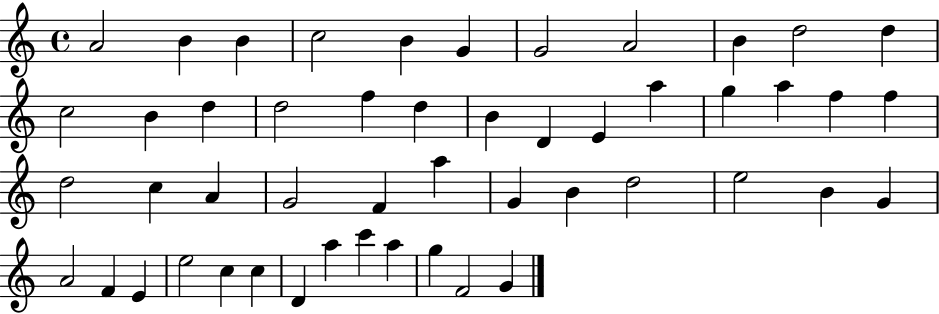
A4/h B4/q B4/q C5/h B4/q G4/q G4/h A4/h B4/q D5/h D5/q C5/h B4/q D5/q D5/h F5/q D5/q B4/q D4/q E4/q A5/q G5/q A5/q F5/q F5/q D5/h C5/q A4/q G4/h F4/q A5/q G4/q B4/q D5/h E5/h B4/q G4/q A4/h F4/q E4/q E5/h C5/q C5/q D4/q A5/q C6/q A5/q G5/q F4/h G4/q